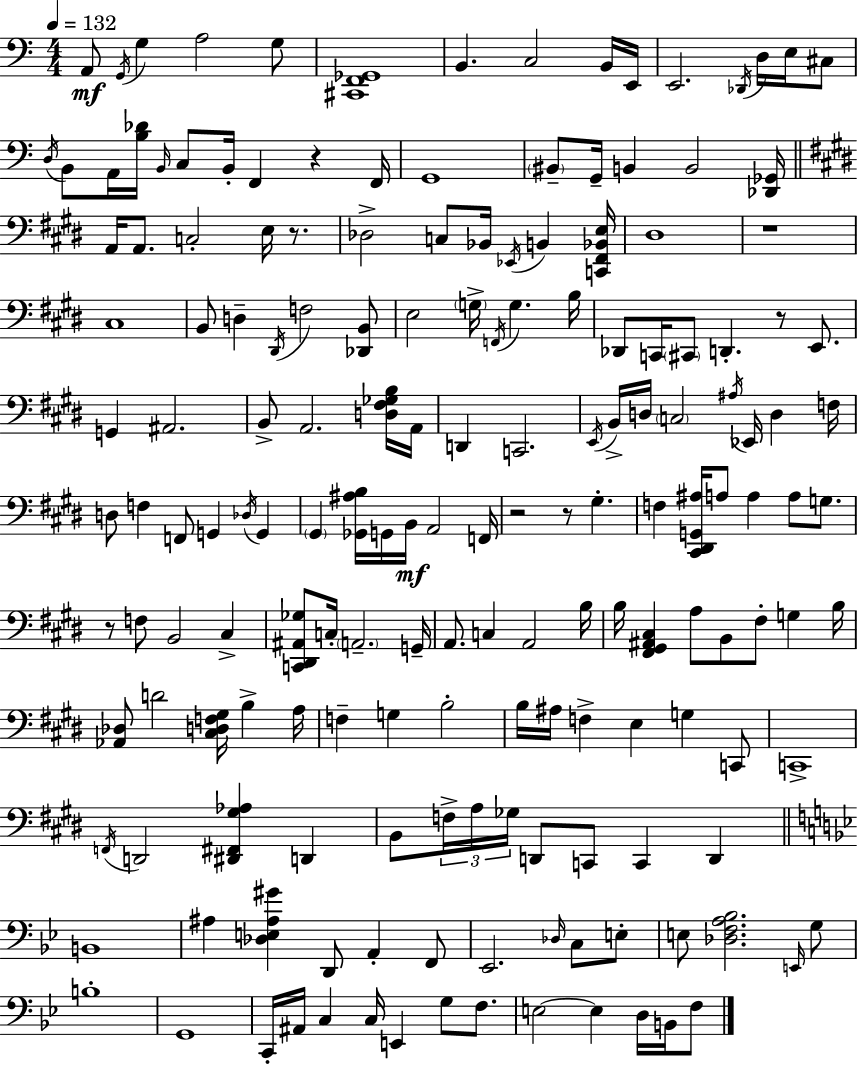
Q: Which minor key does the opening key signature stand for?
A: A minor